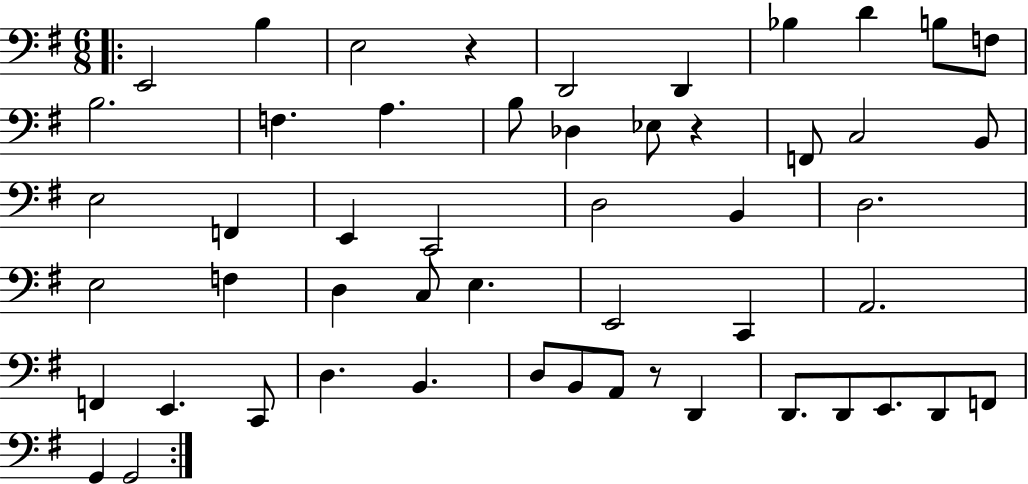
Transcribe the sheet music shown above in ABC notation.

X:1
T:
M:6/8
L:1/8
K:G clef=bass
|: E,,4 B,2 | E,4 z2 | D,,4 D,,2 | _B,2 D2 =B, =F, |
B,6 | =F,3 A,3 | B, _D,2 _E, z2 | =F,, C,4 B,, |
E,4 =F,,2 | E,,2 C,,4 | D,4 B,,2 | D,6 |
E,4 =F,2 | D,2 C, E,3 | E,,4 C,,2 | A,,6 |
=F,,2 E,,3 C,, | D,3 B,,3 | D, B,, A,, z D,,2 | D,,3/2 D,, E,,3/2 D,, =F,, |
G,,2 G,,4 :|